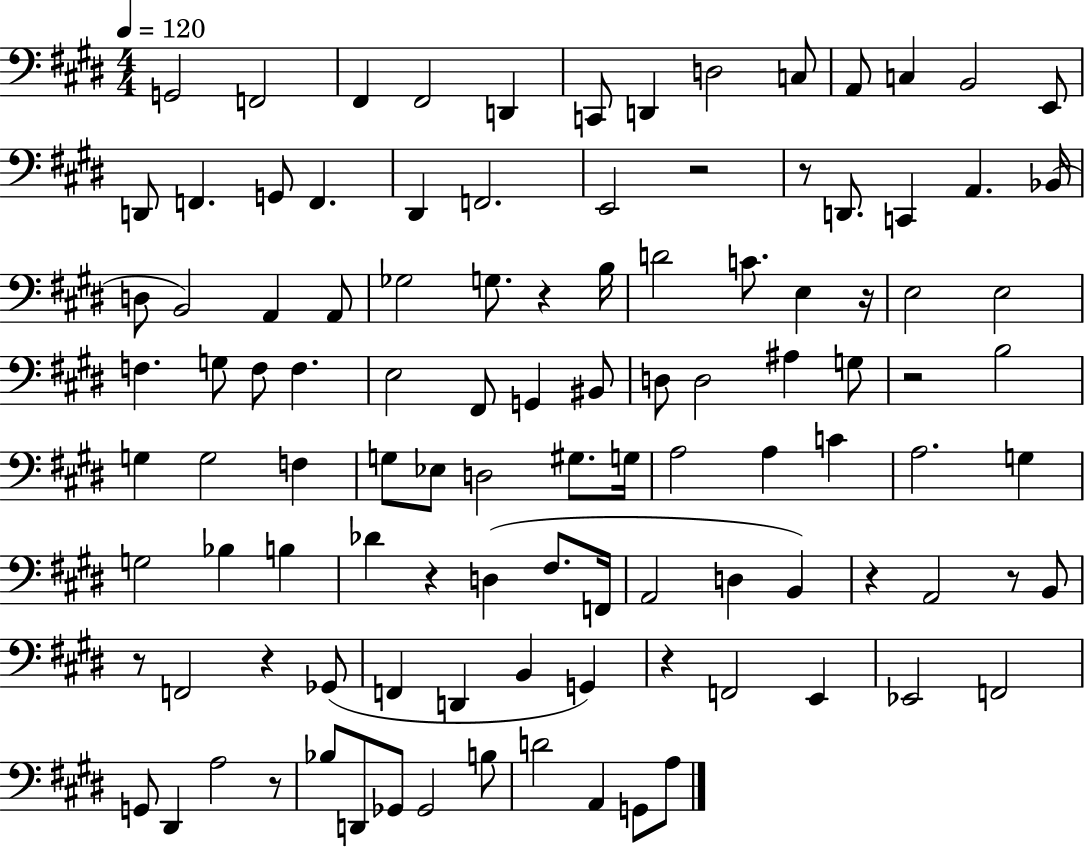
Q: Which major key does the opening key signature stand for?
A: E major